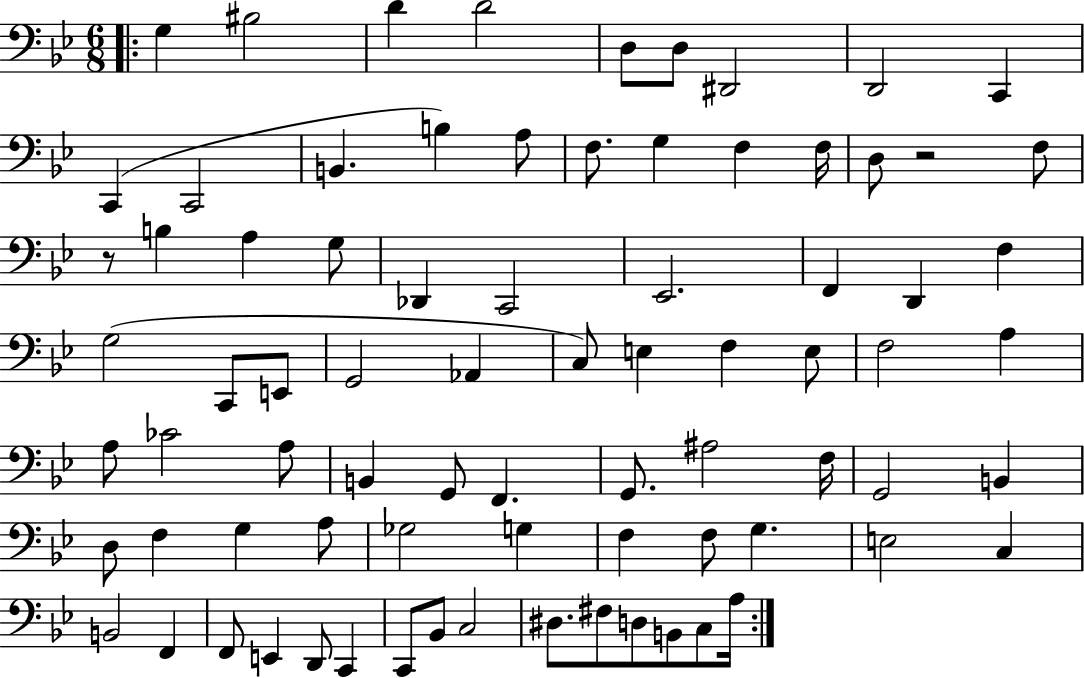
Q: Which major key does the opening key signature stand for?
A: Bb major